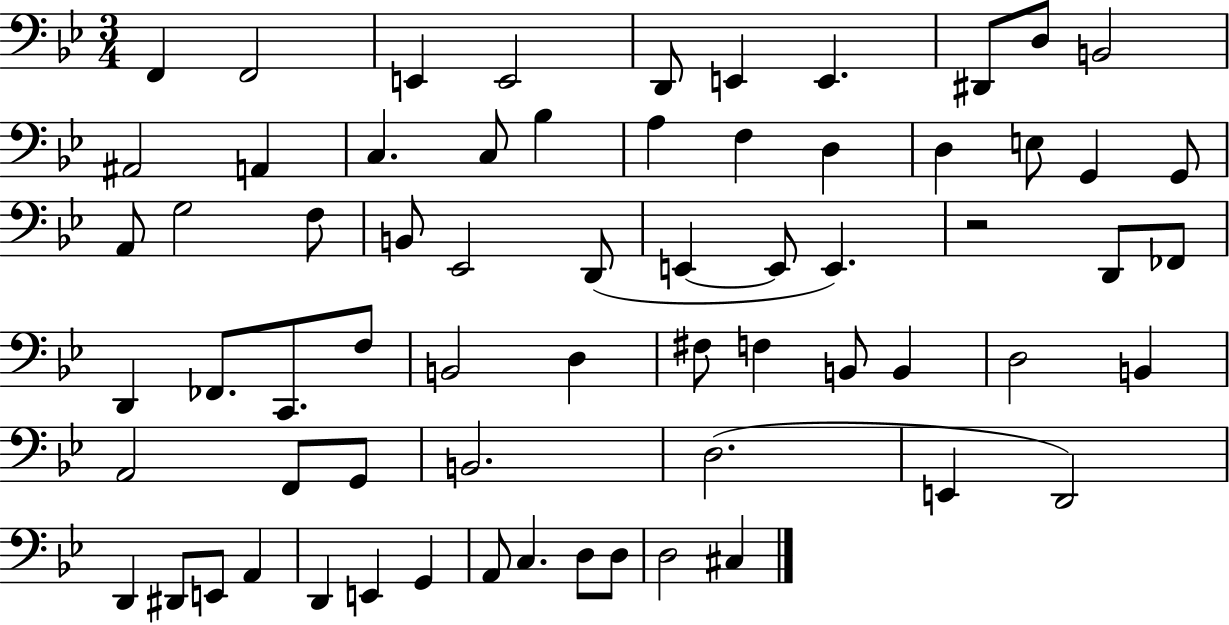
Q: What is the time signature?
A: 3/4